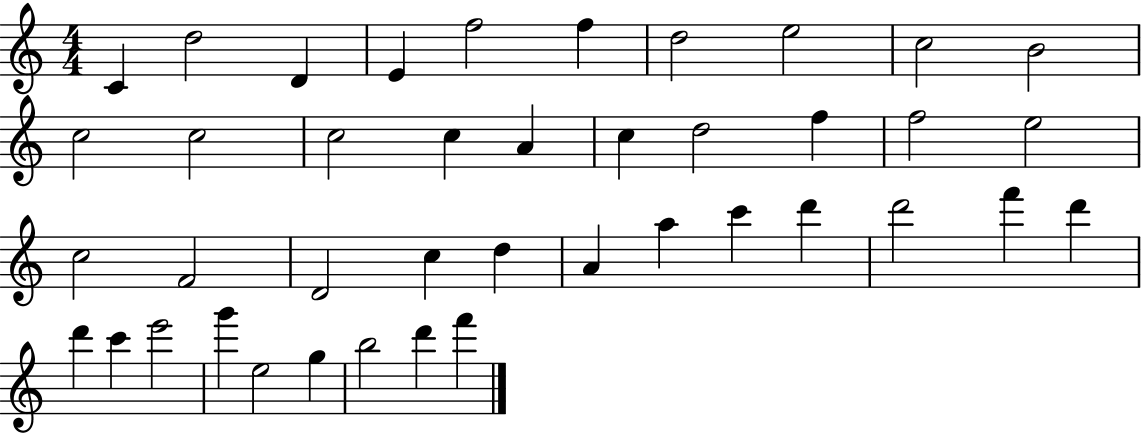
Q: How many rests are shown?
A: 0